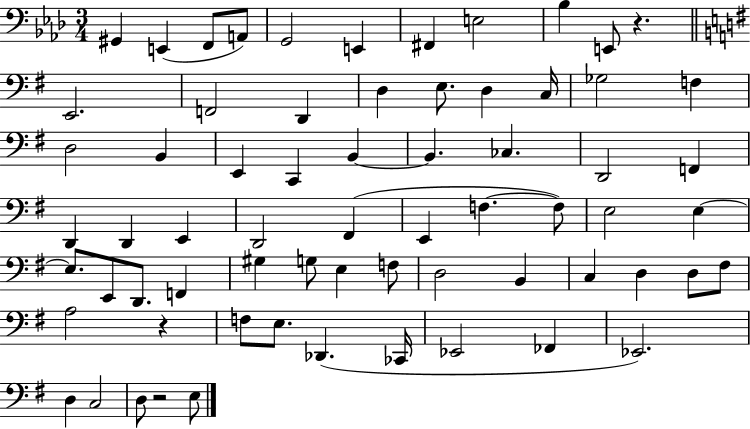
{
  \clef bass
  \numericTimeSignature
  \time 3/4
  \key aes \major
  gis,4 e,4( f,8 a,8) | g,2 e,4 | fis,4 e2 | bes4 e,8 r4. | \break \bar "||" \break \key g \major e,2. | f,2 d,4 | d4 e8. d4 c16 | ges2 f4 | \break d2 b,4 | e,4 c,4 b,4~ | b,4. ces4. | d,2 f,4 | \break d,4 d,4 e,4 | d,2 fis,4( | e,4 f4.~ f8) | e2 e4~ | \break e8. e,8 d,8. f,4 | gis4 g8 e4 f8 | d2 b,4 | c4 d4 d8 fis8 | \break a2 r4 | f8 e8. des,4.( ces,16 | ees,2 fes,4 | ees,2.) | \break d4 c2 | d8 r2 e8 | \bar "|."
}